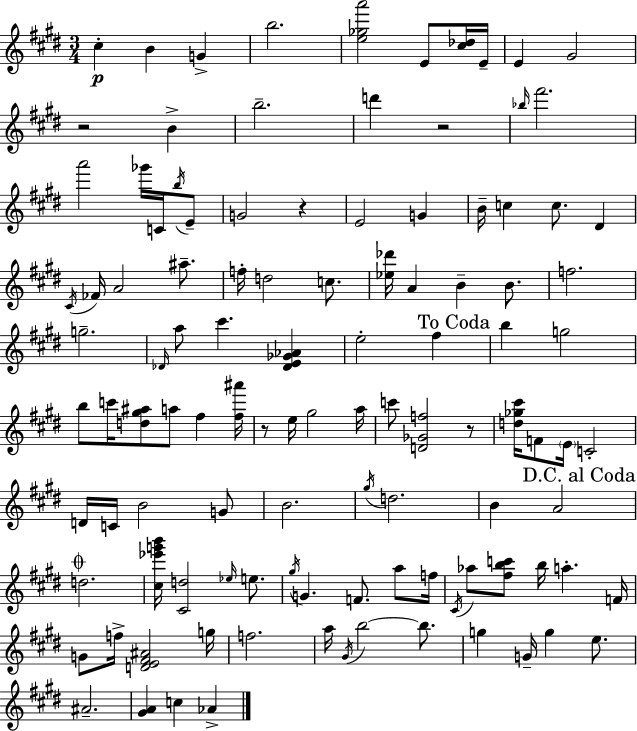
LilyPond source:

{
  \clef treble
  \numericTimeSignature
  \time 3/4
  \key e \major
  cis''4-.\p b'4 g'4-> | b''2. | <e'' ges'' a'''>2 e'8 <cis'' des''>16 e'16-- | e'4 gis'2 | \break r2 b'4-> | b''2.-- | d'''4 r2 | \grace { bes''16 } fis'''2. | \break a'''2 ges'''16 c'16 \acciaccatura { b''16 } e'8-- | g'2 r4 | e'2 g'4 | b'16-- c''4 c''8. dis'4 | \break \acciaccatura { cis'16 } fes'16 a'2 ais''8.-- | f''16-. d''2 c''8. | <ees'' des'''>16 a'4 b'4-- b'8. | f''2. | \break g''2.-- | \grace { des'16 } a''8 cis'''4. <des' e' ges' aes'>4 | e''2-. fis''4 | \once \override Score.RehearsalMark.break-visibility = #begin-of-line-invisible \once \override Score.RehearsalMark.self-alignment-X = #RIGHT \mark "To Coda" b''4 g''2 | \break b''8 c'''16 <d'' gis'' ais''>8 a''8 fis''4 <fis'' ais'''>16 | r8 e''16 gis''2 a''16 | c'''8 <d' ges' f''>2 r8 | <d'' ges'' cis'''>16 f'8 \parenthesize e'16 c'2-. | \break d'16 c'16 b'2 g'8 | b'2. | \acciaccatura { gis''16 } d''2. | b'4 a'2 | \break \once \override Score.RehearsalMark.break-visibility = #begin-of-line-invisible \once \override Score.RehearsalMark.self-alignment-X = #RIGHT \mark "D.C. al Coda" <>^\markup { \musicglyph "scripts.coda" } d''2. | <cis'' ees''' g''' b'''>16 <cis' d''>2 \grace { ees''16 } e''8. | \acciaccatura { gis''16 } g'4. f'8. a''8 f''16 | \acciaccatura { cis'16 } aes''8 <fis'' b'' c'''>8 b''16 a''4.-. f'16 | \break g'8 f''16-> <d' e' fis' ais'>2 g''16 | f''2. | a''16 \acciaccatura { gis'16 } b''2~ b''8. | g''4 g'16-- g''4 e''8. | \break ais'2.-- | <gis' a'>4 c''4 aes'4-> | \bar "|."
}